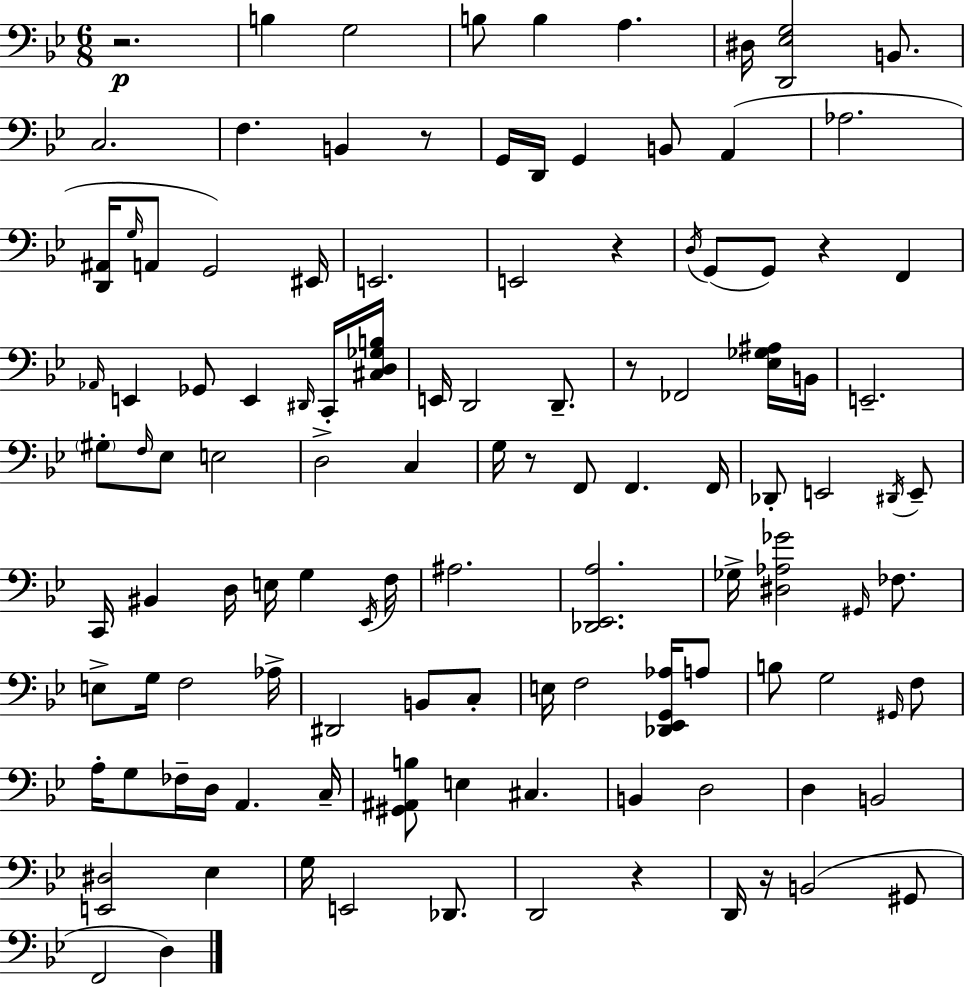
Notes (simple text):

R/h. B3/q G3/h B3/e B3/q A3/q. D#3/s [D2,Eb3,G3]/h B2/e. C3/h. F3/q. B2/q R/e G2/s D2/s G2/q B2/e A2/q Ab3/h. [D2,A#2]/s {G3/s} A2/e G2/h E#2/s E2/h. E2/h R/q {D3/s} G2/e G2/e R/q F2/q {Ab2/s} E2/q Gb2/e E2/q {D#2/s} C2/s [C#3,D3,Gb3,B3]/s E2/s D2/h D2/e. R/e Fb2/h [Eb3,Gb3,A#3]/s B2/s E2/h. G#3/e {F3/s} Eb3/e E3/h D3/h C3/q G3/s R/e F2/e F2/q. F2/s Db2/e E2/h {D#2/s} E2/e C2/s B#2/q D3/s E3/s G3/q {Eb2/s} F3/s A#3/h. [Db2,Eb2,A3]/h. Gb3/s [D#3,Ab3,Gb4]/h {G#2/s} Fb3/e. E3/e G3/s F3/h Ab3/s D#2/h B2/e C3/e E3/s F3/h [Db2,Eb2,G2,Ab3]/s A3/e B3/e G3/h {G#2/s} F3/e A3/s G3/e Fb3/s D3/s A2/q. C3/s [G#2,A#2,B3]/e E3/q C#3/q. B2/q D3/h D3/q B2/h [E2,D#3]/h Eb3/q G3/s E2/h Db2/e. D2/h R/q D2/s R/s B2/h G#2/e F2/h D3/q